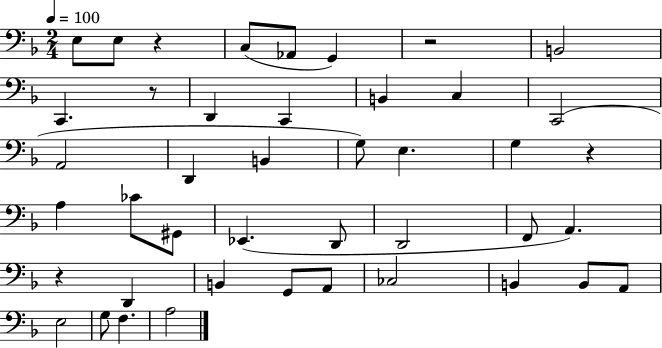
X:1
T:
M:2/4
L:1/8
Q:1/4=100
K:F clef=bass
E, E, z2 | (C, _A,, G,,2) | z4 | =B,,4 |
C,,3 z | D,,2 C,,2 | =B,,2 C,2 | (C,,4 |
A,,4 | D,,2 =B,,2 | G,) E,3 | G,2 z2 |
A,2 _C ^G,, | (_E,,3 D,, | D,,4 | F,, A,,3) |
z2 D,,2 | =B,,2 G,, A,, | _C,4 | =B,,2 =B,, A,, |
E,4 | G, F,3 | A,4 |]